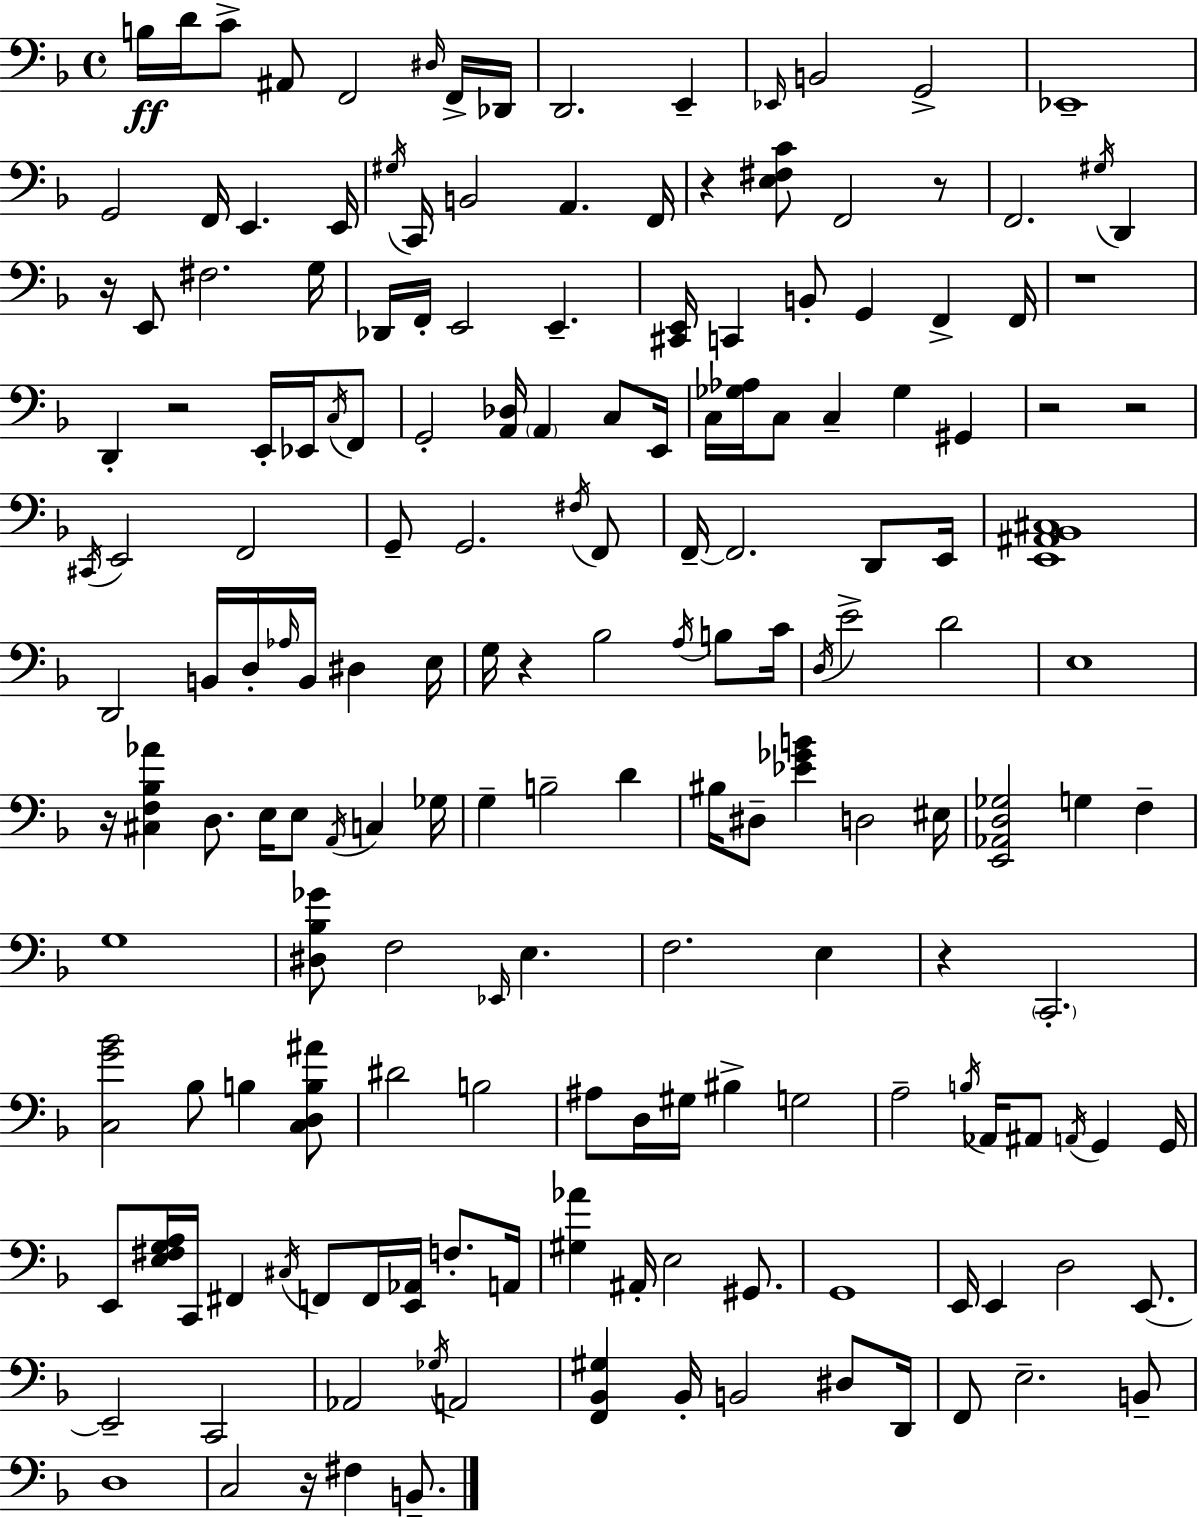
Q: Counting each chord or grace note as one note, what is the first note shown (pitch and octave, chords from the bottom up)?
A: B3